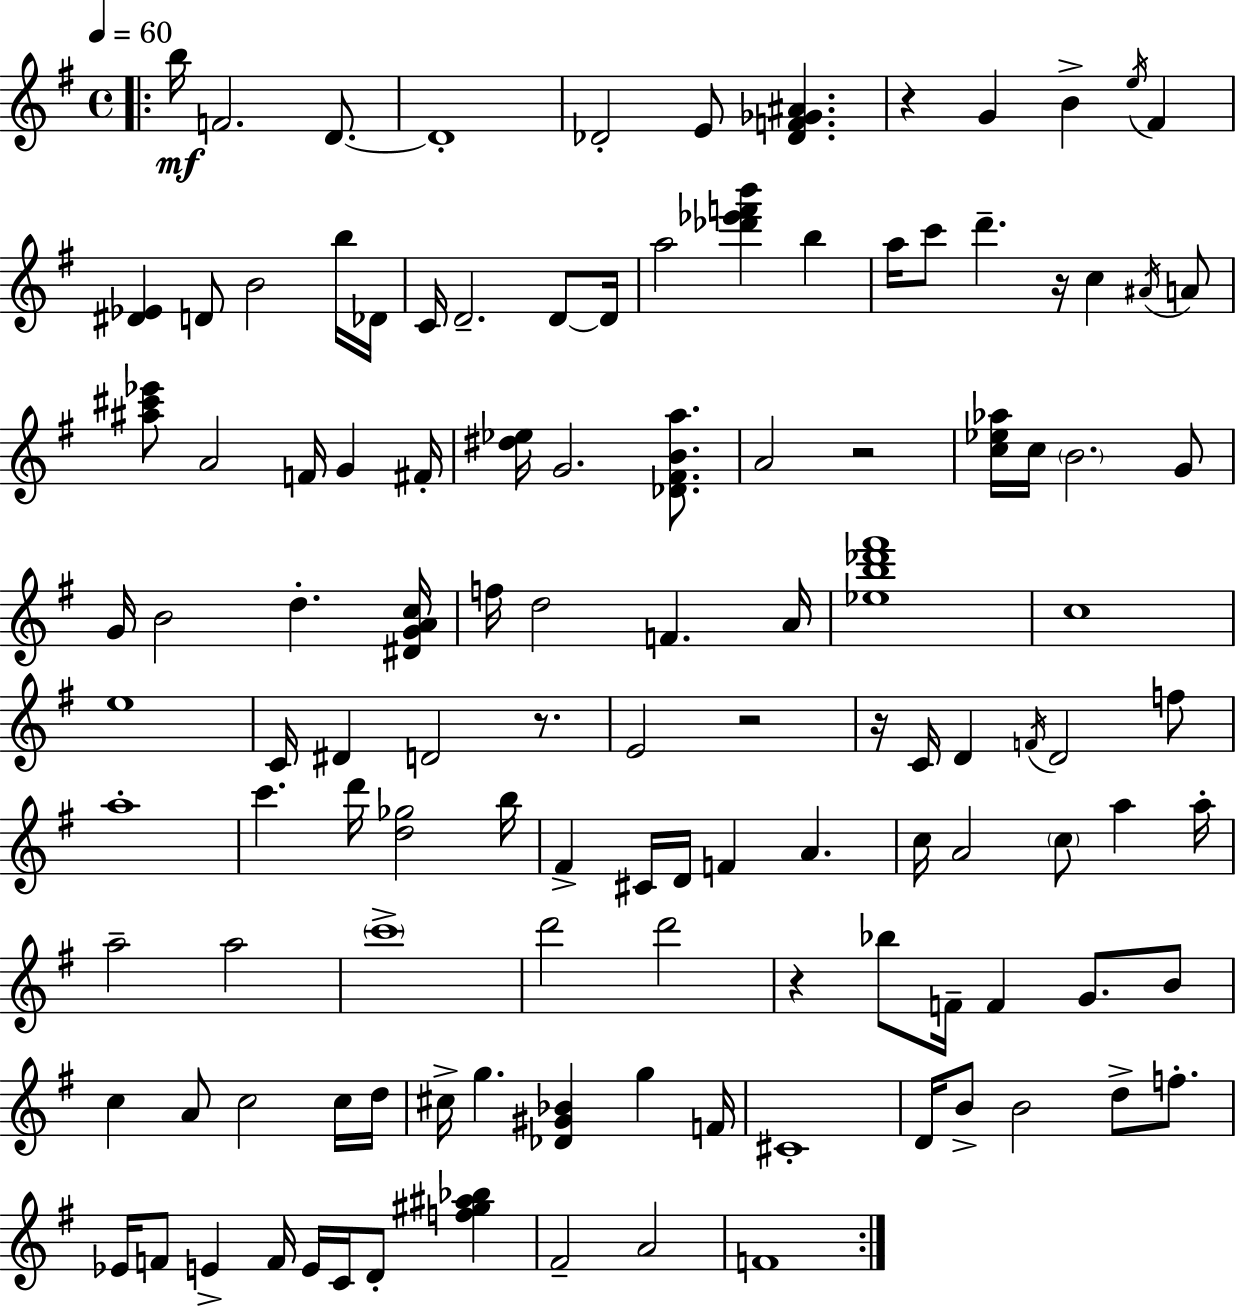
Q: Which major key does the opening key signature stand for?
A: G major